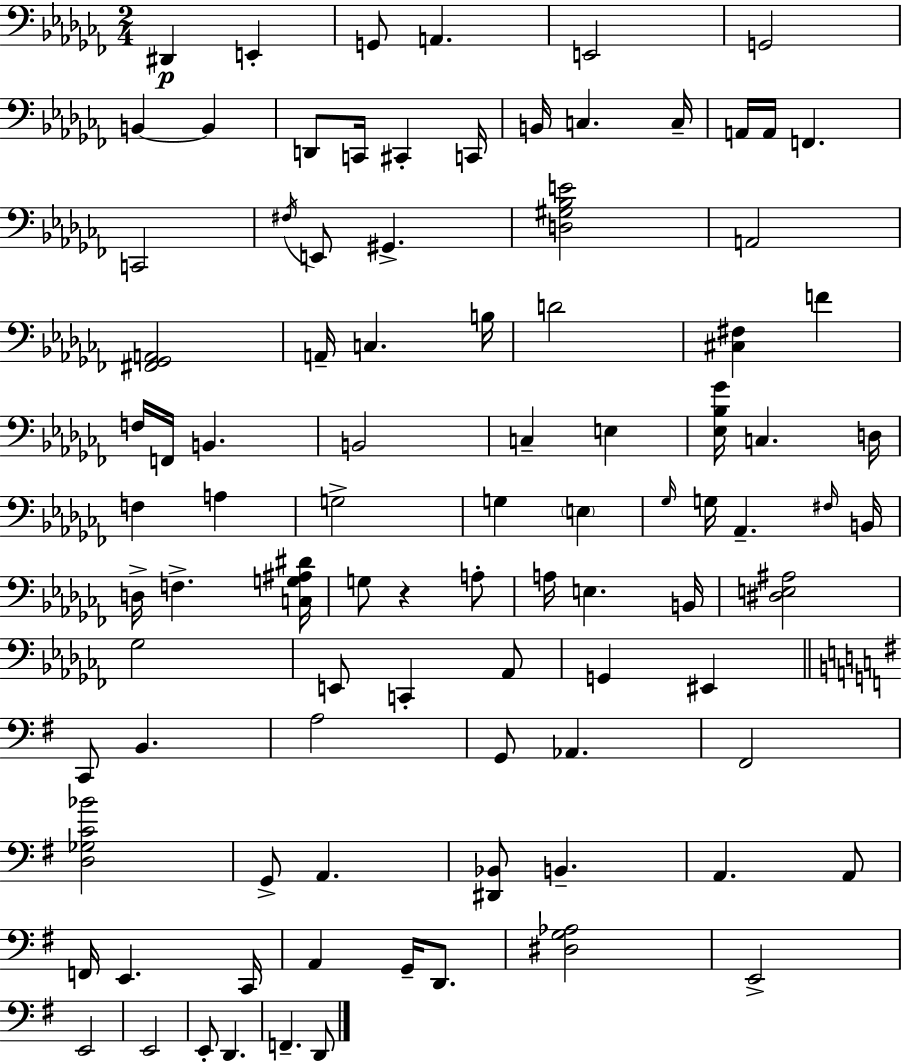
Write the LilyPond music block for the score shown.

{
  \clef bass
  \numericTimeSignature
  \time 2/4
  \key aes \minor
  dis,4\p e,4-. | g,8 a,4. | e,2 | g,2 | \break b,4~ b,4 | d,8 c,16 cis,4-. c,16 | b,16 c4. c16-- | a,16 a,16 f,4. | \break c,2 | \acciaccatura { fis16 } e,8 gis,4.-> | <d gis bes e'>2 | a,2 | \break <fis, ges, a,>2 | a,16-- c4. b16 | d'2 | <cis fis>4 f'4 | \break f16 f,16 b,4. | b,2 | c4-- e4 | <ees bes ges'>16 c4. d16 | \break f4 a4 | g2-> | g4 \parenthesize e4 | \grace { ges16 } g16 aes,4.-- \grace { fis16 } b,16 | \break d16-> f4.-> <c g ais dis'>16 | g8 r4 a8-. | a16 e4. b,16 | <dis e ais>2 | \break ges2 | e,8 c,4-. aes,8 | g,4 eis,4 | \bar "||" \break \key g \major c,8 b,4. | a2 | g,8 aes,4. | fis,2 | \break <d ges c' bes'>2 | g,8-> a,4. | <dis, bes,>8 b,4.-- | a,4. a,8 | \break f,16 e,4. c,16 | a,4 g,16-- d,8. | <dis g aes>2 | e,2-> | \break e,2 | e,2 | e,8-. d,4. | f,4.-- d,8 | \break \bar "|."
}